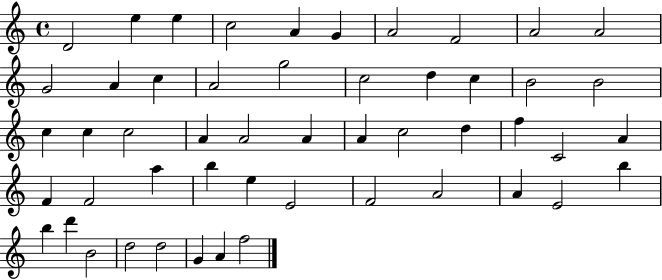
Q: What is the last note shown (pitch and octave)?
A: F5